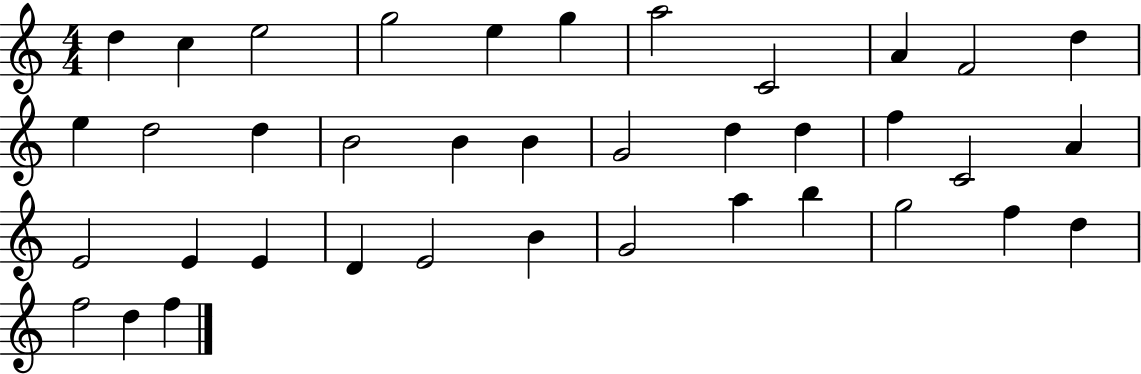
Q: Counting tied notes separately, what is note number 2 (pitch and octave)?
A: C5